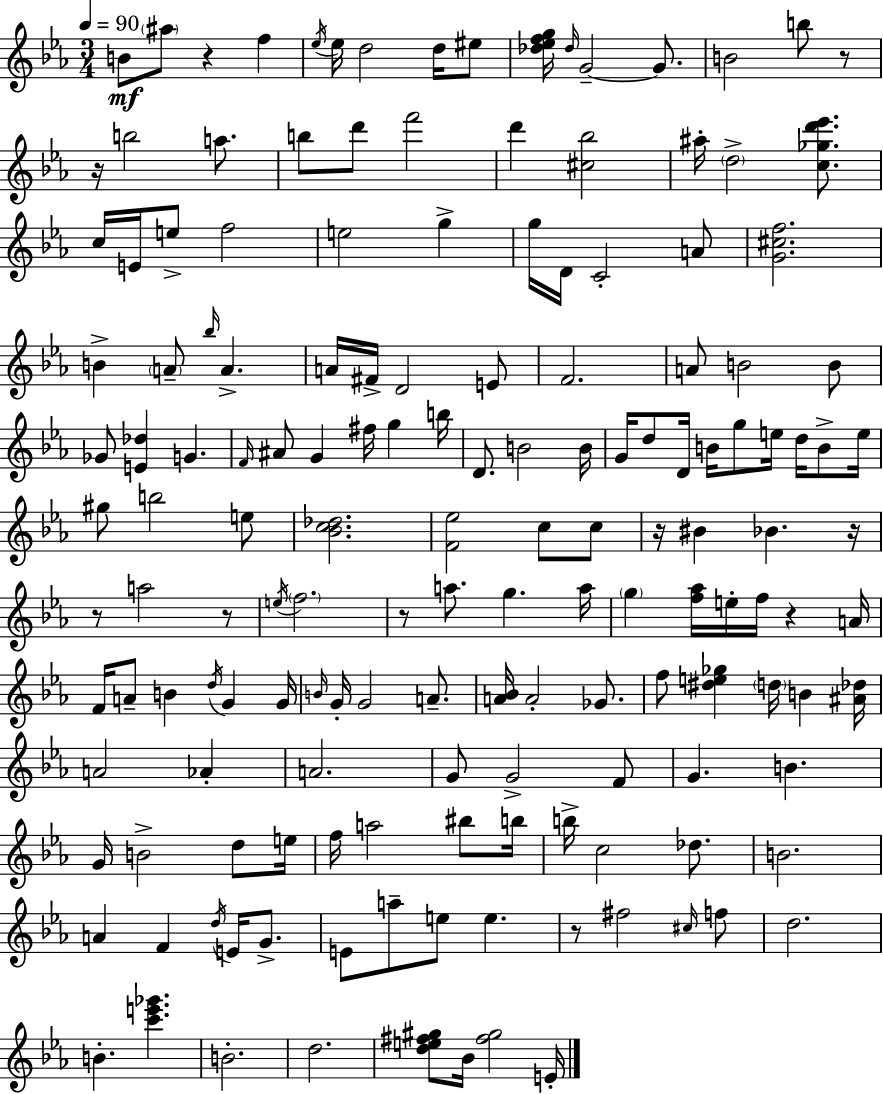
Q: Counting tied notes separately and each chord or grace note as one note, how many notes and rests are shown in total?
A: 157